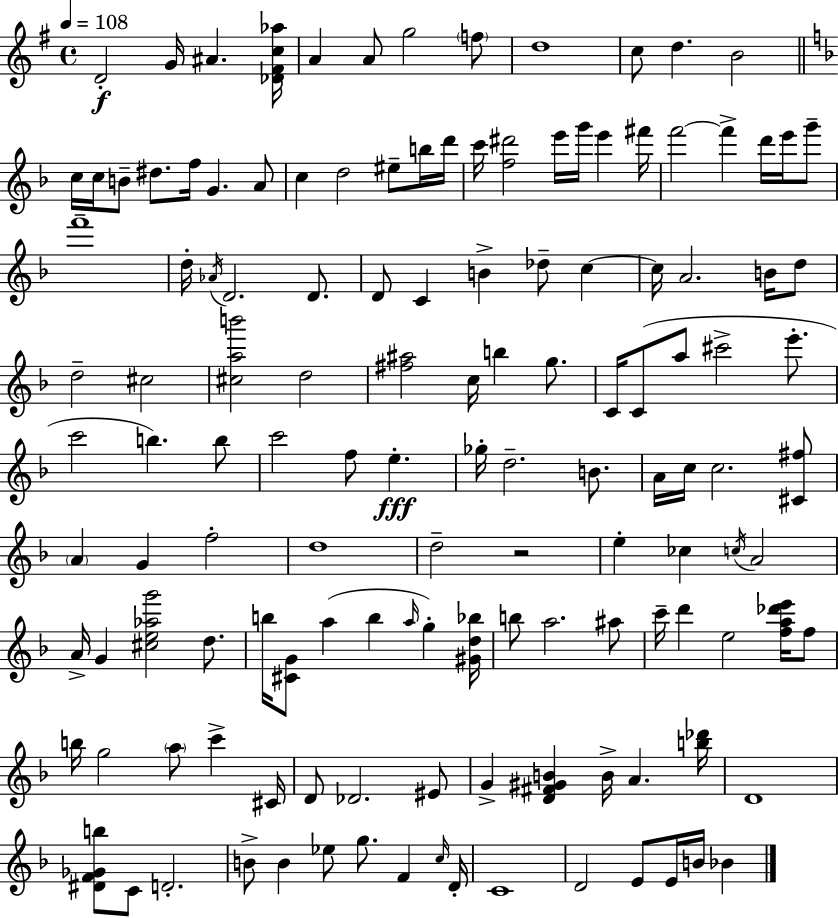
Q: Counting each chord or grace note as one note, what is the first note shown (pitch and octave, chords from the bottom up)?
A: D4